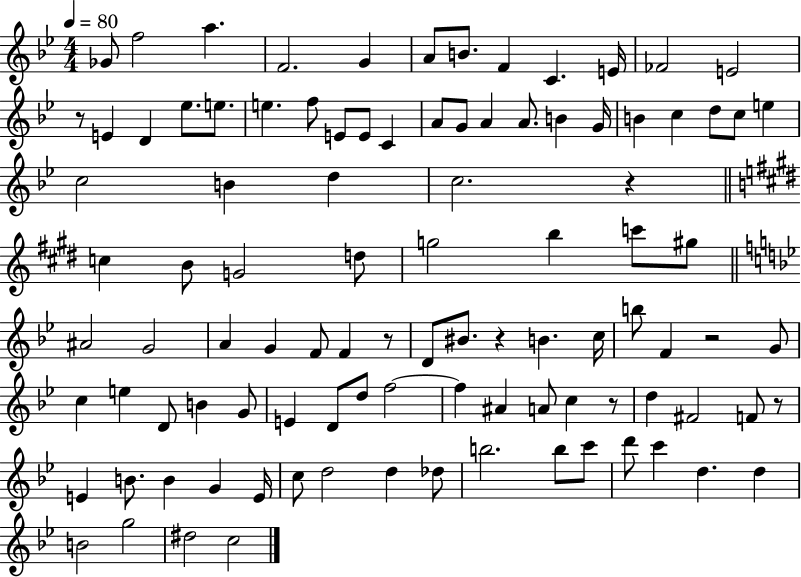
X:1
T:
M:4/4
L:1/8
Q:1/4=80
K:Bb
_G f4 a3 | F6 G2 | A =B3/2 F2 C3 =E/2 | _F4 =E4 |
z =E2 D2 _e3/2 =e3/2 | =e3 f =E =E C2 | A G A2 A3/2 =B2 G/2 | =B2 c2 d c =e2 |
c4 =B2 d2 | c6 z2 ||
K:E
=c2 B =G4 =d | =g4 b2 =c' ^g ||
K:Bb
^A4 G4 | A2 G2 F F2 z | D ^B3/2 z2 =B3 c/2 | =b F2 z4 G |
c2 =e2 D =B2 G | =E2 D d f4- | f2 ^A2 =A c2 z | d2 ^F4 =F z |
=E2 =B3/2 =B2 G2 =E/2 | c d4 d2 _d | =b6 =b c' | d' c'2 d3 d2 |
=B4 g4 | ^d4 c4 |]